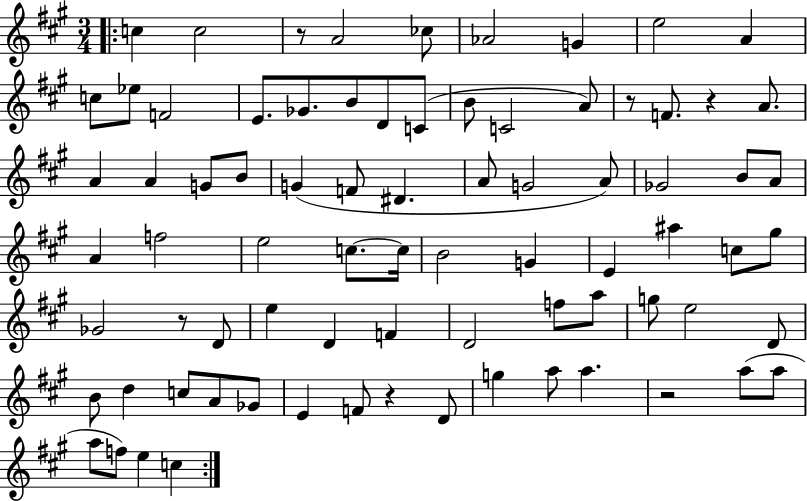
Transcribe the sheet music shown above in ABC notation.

X:1
T:
M:3/4
L:1/8
K:A
|: =c2 =c4 | z A4 _c | _A4 =G2 | e4 A2 |
=c _e =F4 | E3/2 _G3/2 B D (=C | B =C4 A) | z =F3/2 z2 A3/2 |
A2 A2 =G B | (=G2 =F ^D3 | A =G4 A) | _G4 B A |
A2 =f4 | e4 =c3/2- =c/2 | B4 =G2 | E2 ^a2 =c g |
_G4 z D | e2 D2 =F2 | D4 =f a | =g e4 D |
B d2 =c A _G | E2 =F z2 D | =g2 a a3 | z4 (a a |
a =f) e2 =c2 :|